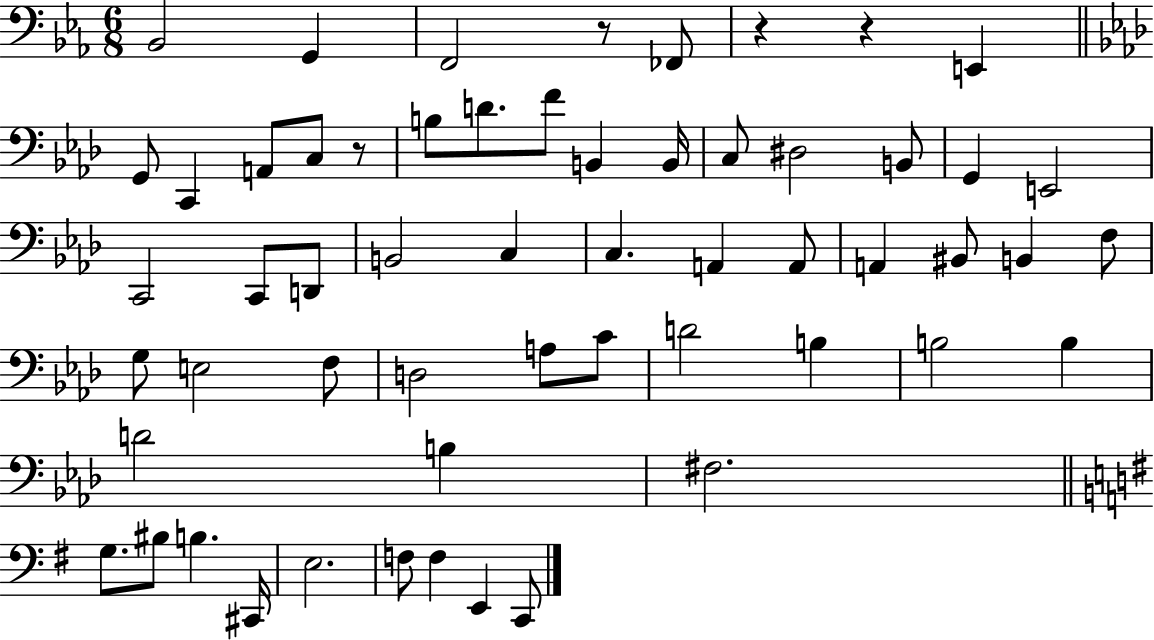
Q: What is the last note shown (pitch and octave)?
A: C2